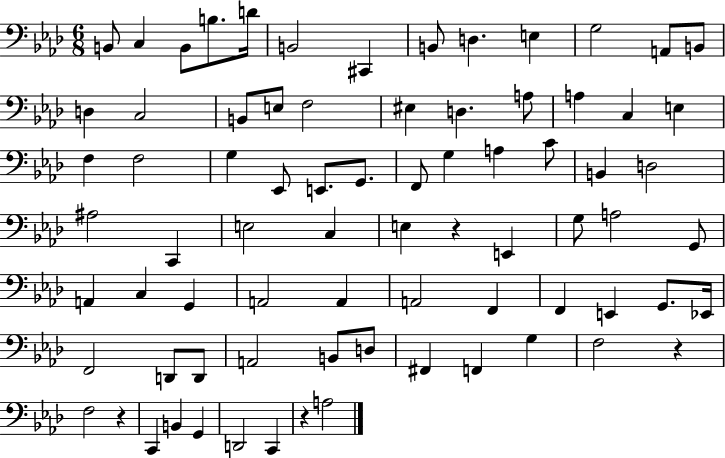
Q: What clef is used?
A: bass